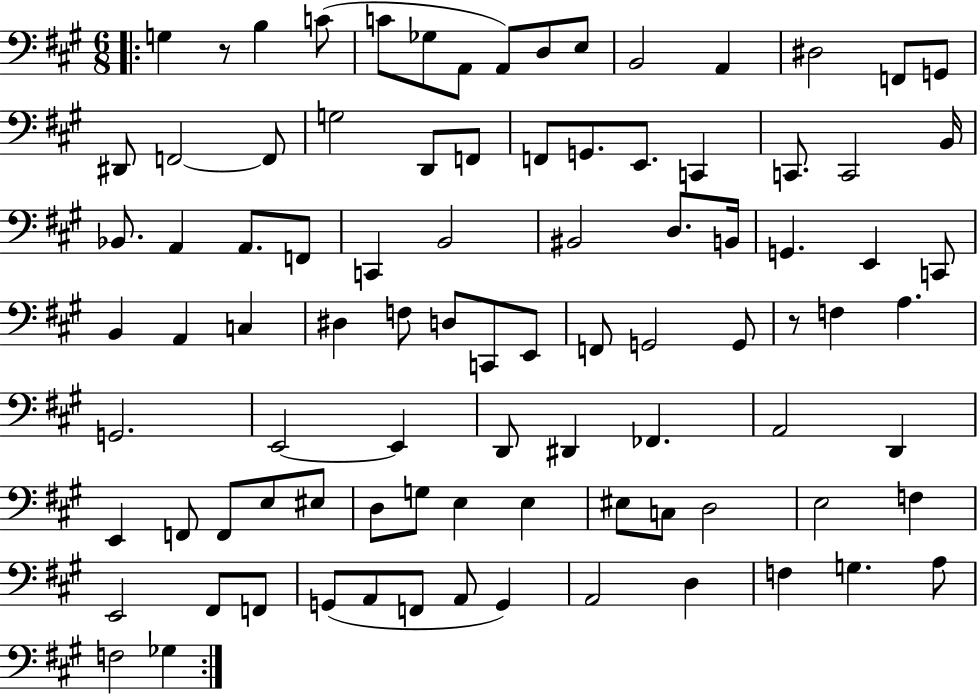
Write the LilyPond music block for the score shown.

{
  \clef bass
  \numericTimeSignature
  \time 6/8
  \key a \major
  \repeat volta 2 { \bar ".|:" g4 r8 b4 c'8( | c'8 ges8 a,8 a,8) d8 e8 | b,2 a,4 | dis2 f,8 g,8 | \break dis,8 f,2~ f,8 | g2 d,8 f,8 | f,8 g,8. e,8. c,4 | c,8. c,2 b,16 | \break bes,8. a,4 a,8. f,8 | c,4 b,2 | bis,2 d8. b,16 | g,4. e,4 c,8 | \break b,4 a,4 c4 | dis4 f8 d8 c,8 e,8 | f,8 g,2 g,8 | r8 f4 a4. | \break g,2. | e,2~ e,4 | d,8 dis,4 fes,4. | a,2 d,4 | \break e,4 f,8 f,8 e8 eis8 | d8 g8 e4 e4 | eis8 c8 d2 | e2 f4 | \break e,2 fis,8 f,8 | g,8( a,8 f,8 a,8 g,4) | a,2 d4 | f4 g4. a8 | \break f2 ges4 | }
}